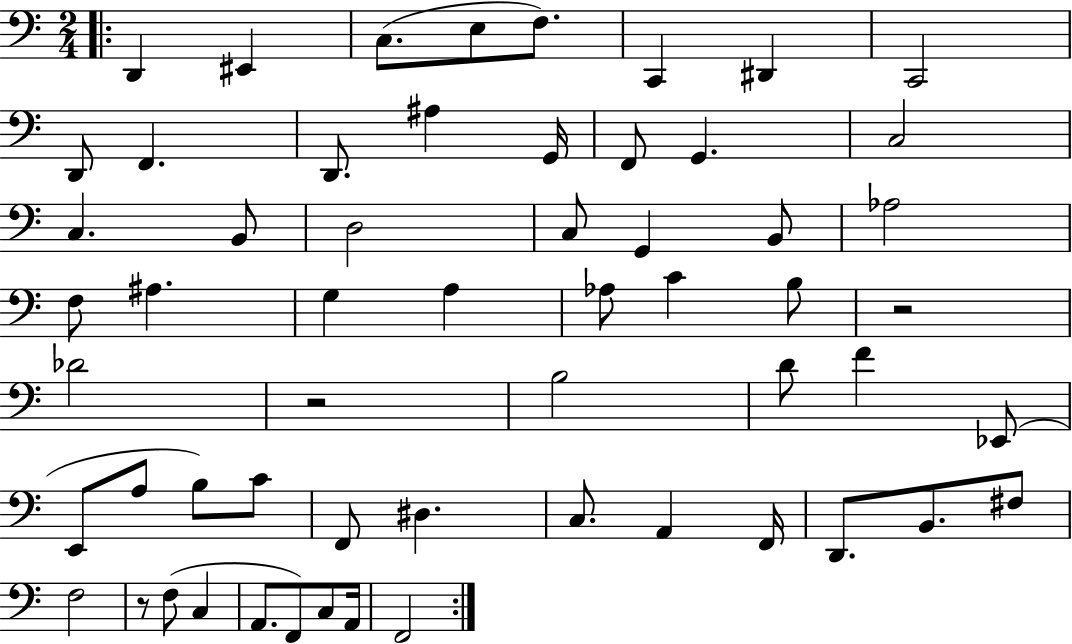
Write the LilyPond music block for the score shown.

{
  \clef bass
  \numericTimeSignature
  \time 2/4
  \key c \major
  \repeat volta 2 { \bar ".|:" d,4 eis,4 | c8.( e8 f8.) | c,4 dis,4 | c,2 | \break d,8 f,4. | d,8. ais4 g,16 | f,8 g,4. | c2 | \break c4. b,8 | d2 | c8 g,4 b,8 | aes2 | \break f8 ais4. | g4 a4 | aes8 c'4 b8 | r2 | \break des'2 | r2 | b2 | d'8 f'4 ees,8( | \break e,8 a8 b8) c'8 | f,8 dis4. | c8. a,4 f,16 | d,8. b,8. fis8 | \break f2 | r8 f8( c4 | a,8. f,8) c8 a,16 | f,2 | \break }
}